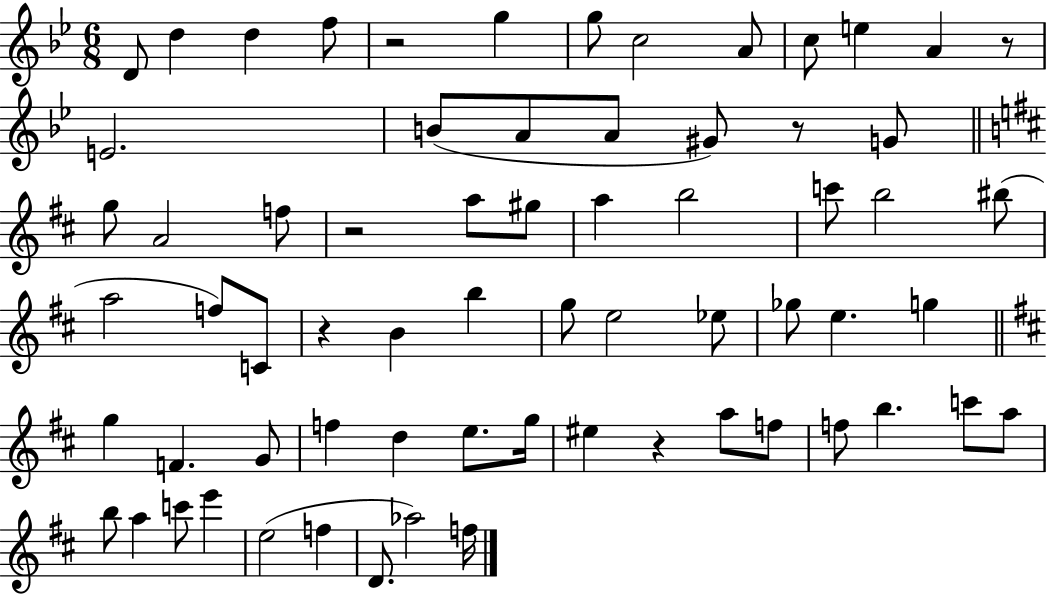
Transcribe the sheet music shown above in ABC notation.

X:1
T:
M:6/8
L:1/8
K:Bb
D d2 d2 f | z4 g2 | g c4 A | c =e2 A2 z |
=E6 | (=B A A ^G) z =G ||
K:Bm
g A4 =f | z4 a ^g | a2 b4 | =c' b4 (^b |
a4 =f) =C | z2 B2 b2 | g e4 _e | _g e3 =g2 ||
K:D
g2 =F3 G | =f2 d2 e3/2 g/2 | ^e2 z2 a =f | =f b3 =c' a |
b a2 =c' e'2 | (e4 =f2 | D3/2 _a4) =f/2 |]